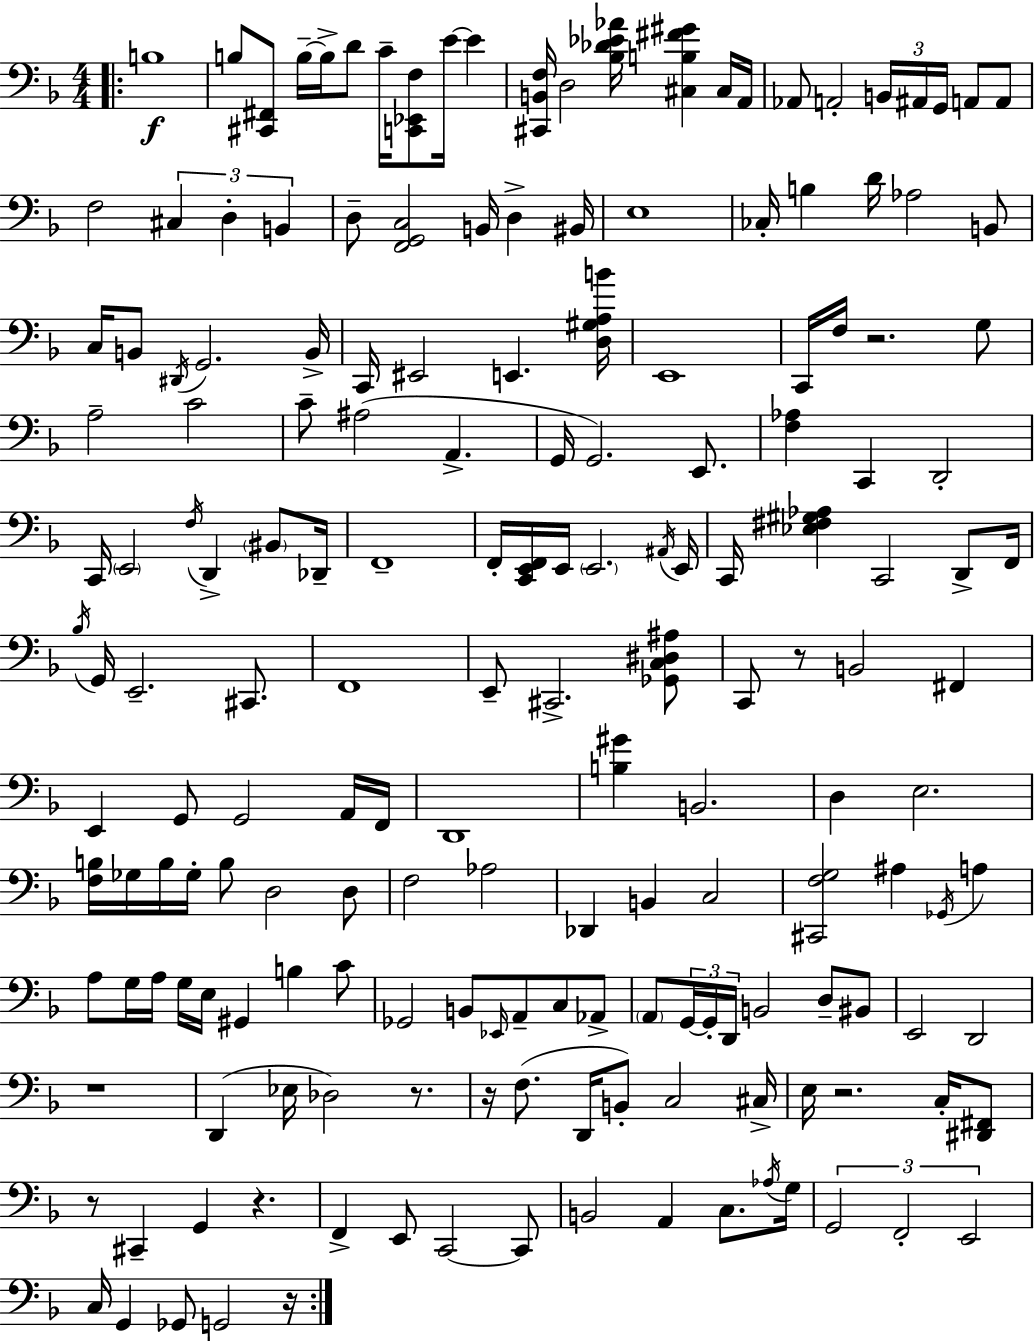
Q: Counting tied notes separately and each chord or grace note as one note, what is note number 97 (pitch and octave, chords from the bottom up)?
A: D2